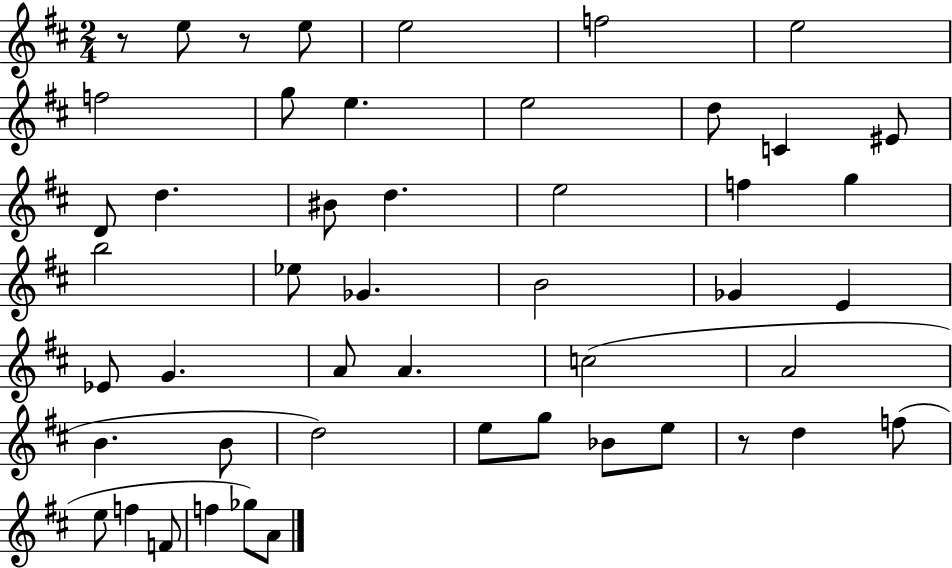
X:1
T:
M:2/4
L:1/8
K:D
z e z e | e4 | =f4 | e4 |
=f4 | g e3 | e4 | d =C2 ^E |
D d3 | ^B d3 | e4 | =f2 g2 |
b4 | _e _G3 | B4 | _G2 E2 |
_E G3 | A A3 | (=c4 | A4 |
B3 B | d4) | e g _B e | z d2 (=f |
e =f2 =F | =f2 _g) A |]